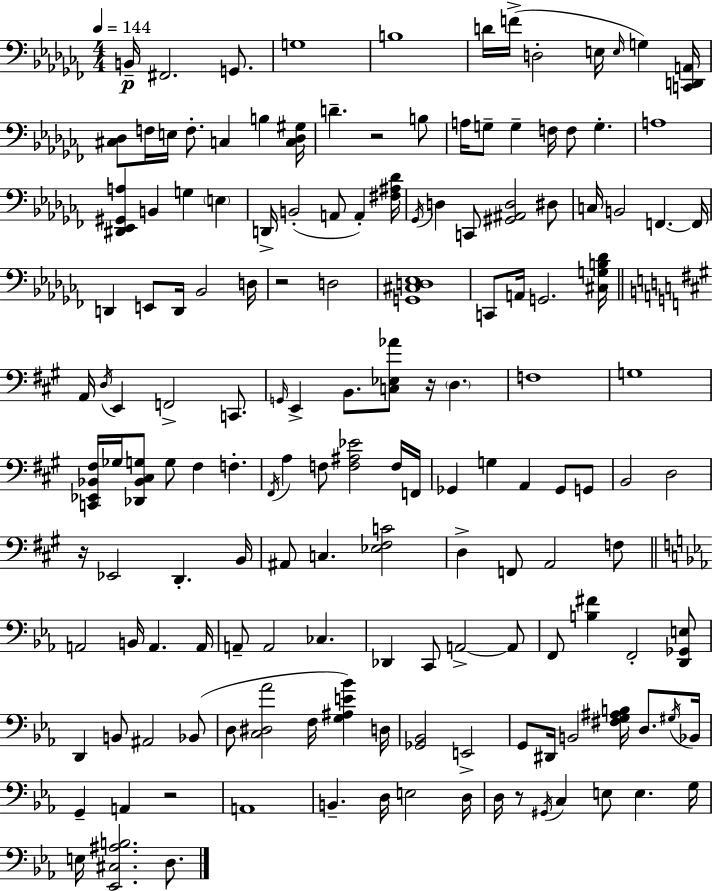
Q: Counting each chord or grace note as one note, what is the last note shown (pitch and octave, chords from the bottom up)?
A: D3